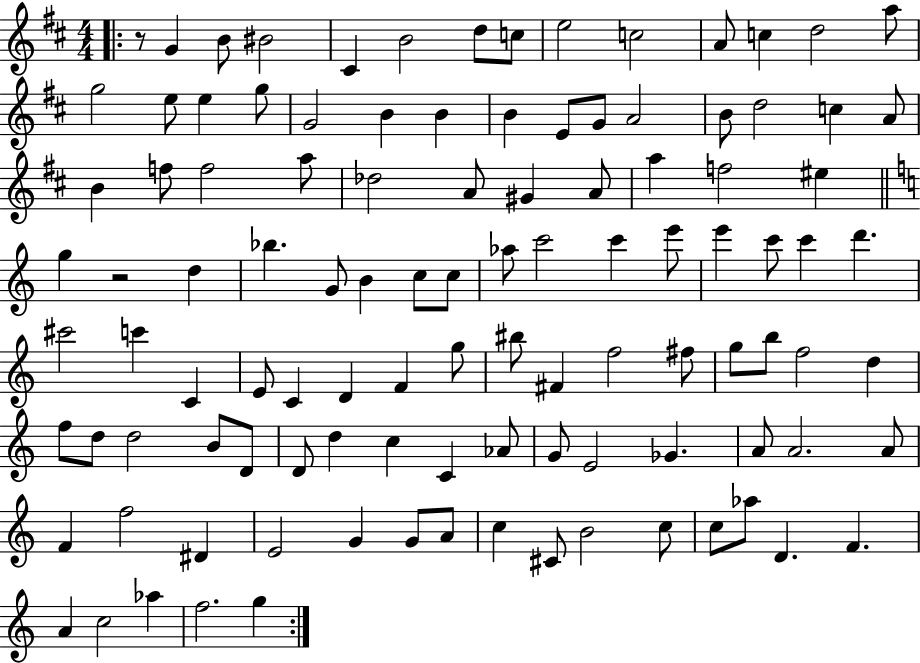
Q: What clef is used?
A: treble